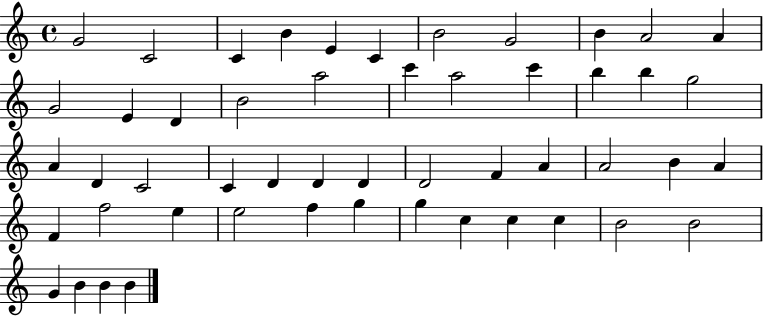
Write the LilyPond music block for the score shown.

{
  \clef treble
  \time 4/4
  \defaultTimeSignature
  \key c \major
  g'2 c'2 | c'4 b'4 e'4 c'4 | b'2 g'2 | b'4 a'2 a'4 | \break g'2 e'4 d'4 | b'2 a''2 | c'''4 a''2 c'''4 | b''4 b''4 g''2 | \break a'4 d'4 c'2 | c'4 d'4 d'4 d'4 | d'2 f'4 a'4 | a'2 b'4 a'4 | \break f'4 f''2 e''4 | e''2 f''4 g''4 | g''4 c''4 c''4 c''4 | b'2 b'2 | \break g'4 b'4 b'4 b'4 | \bar "|."
}